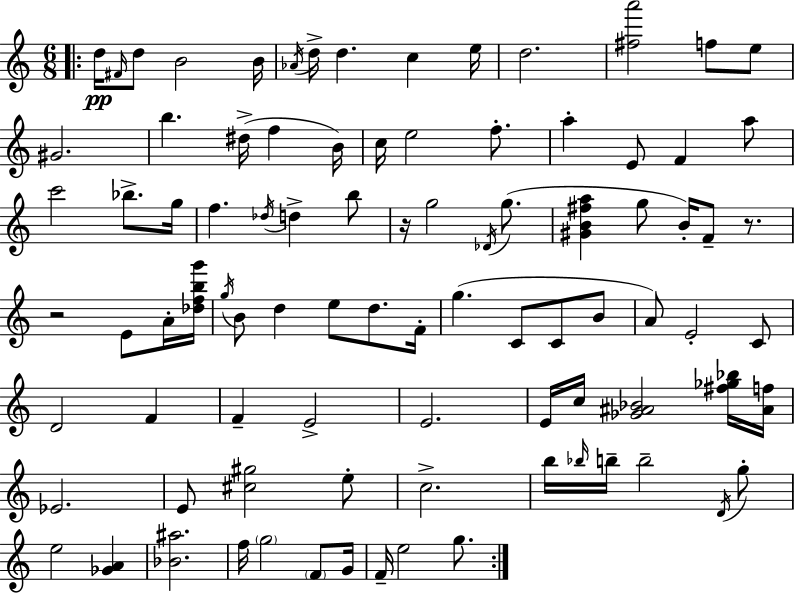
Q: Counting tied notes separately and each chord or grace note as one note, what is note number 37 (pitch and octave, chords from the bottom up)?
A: [G#4,B4,F#5,A5]